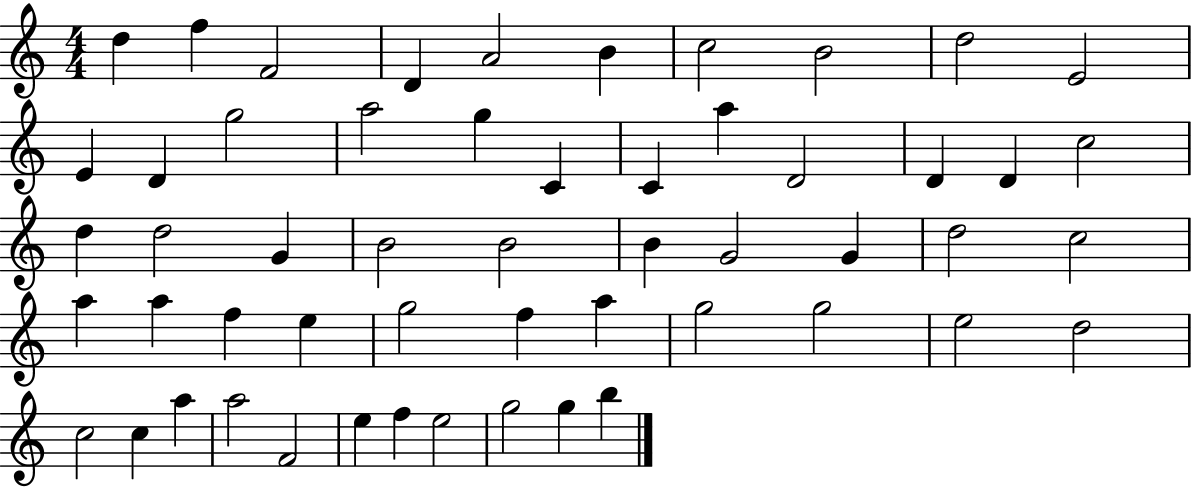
X:1
T:
M:4/4
L:1/8
K:C
d2 f2 F4 | D2 A4 B2 | c4 B4 | d4 E4 |
E2 D2 g4 | a4 g2 C2 | C2 a2 D4 | D2 D2 c4 |
d2 d4 G2 | B4 B4 | B2 G4 G2 | d4 c4 |
a2 a2 f2 e2 | g4 f2 a2 | g4 g4 | e4 d4 |
c4 c2 a2 | a4 F4 | e2 f2 e4 | g4 g2 b2 |]